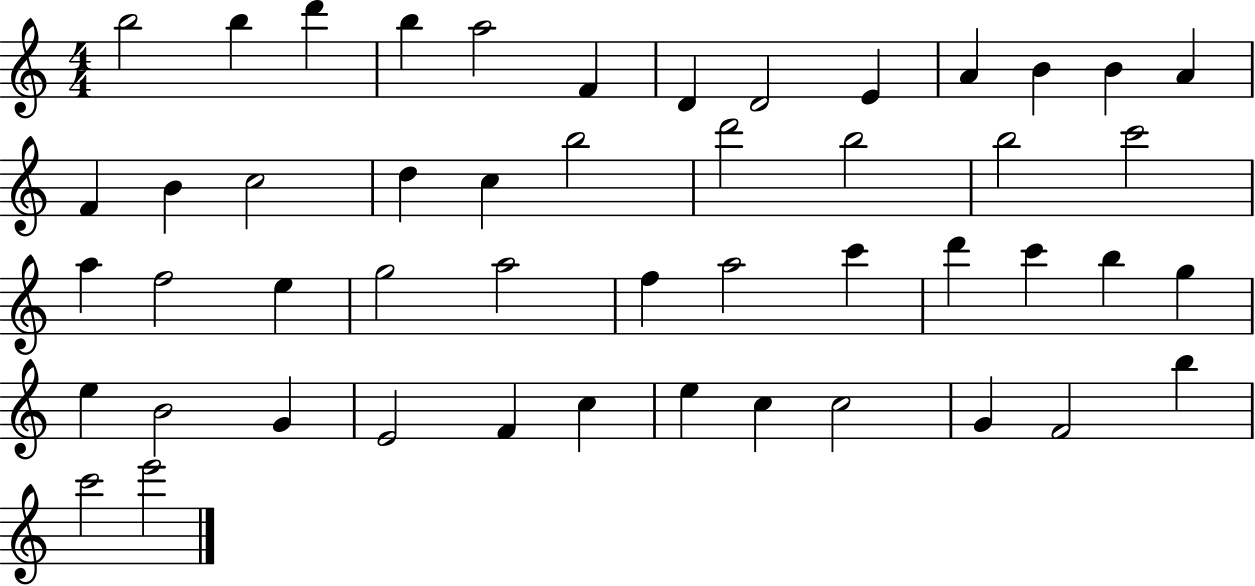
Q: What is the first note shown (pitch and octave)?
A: B5